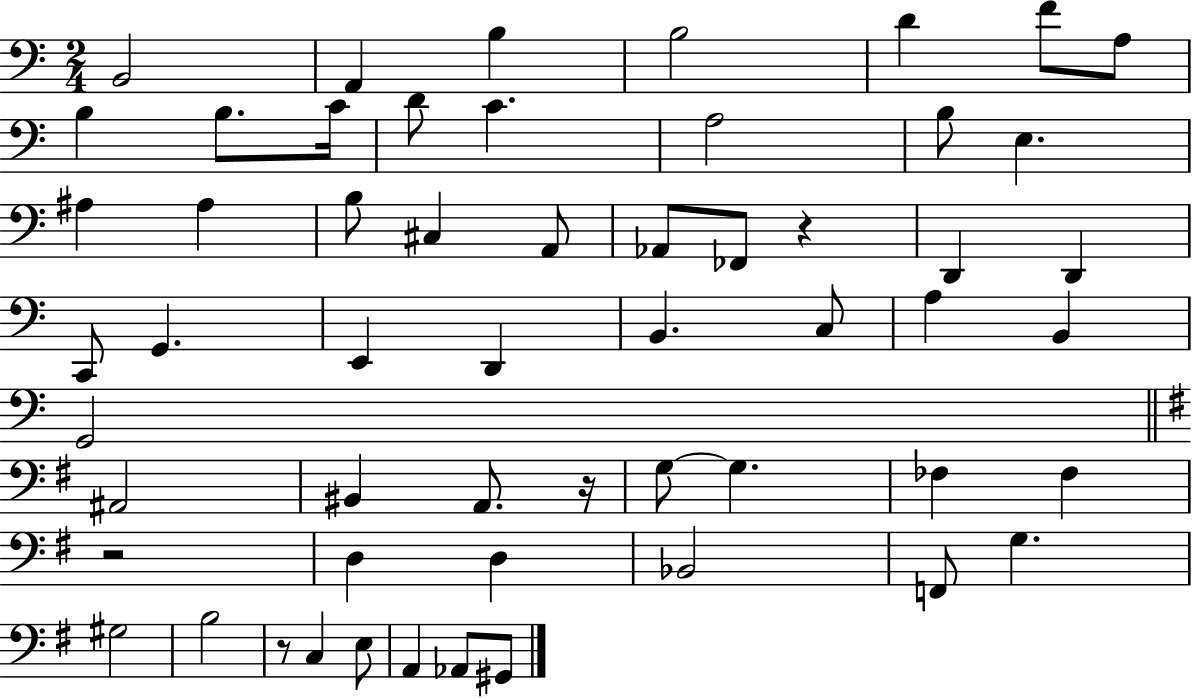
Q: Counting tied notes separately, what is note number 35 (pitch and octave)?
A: B#2